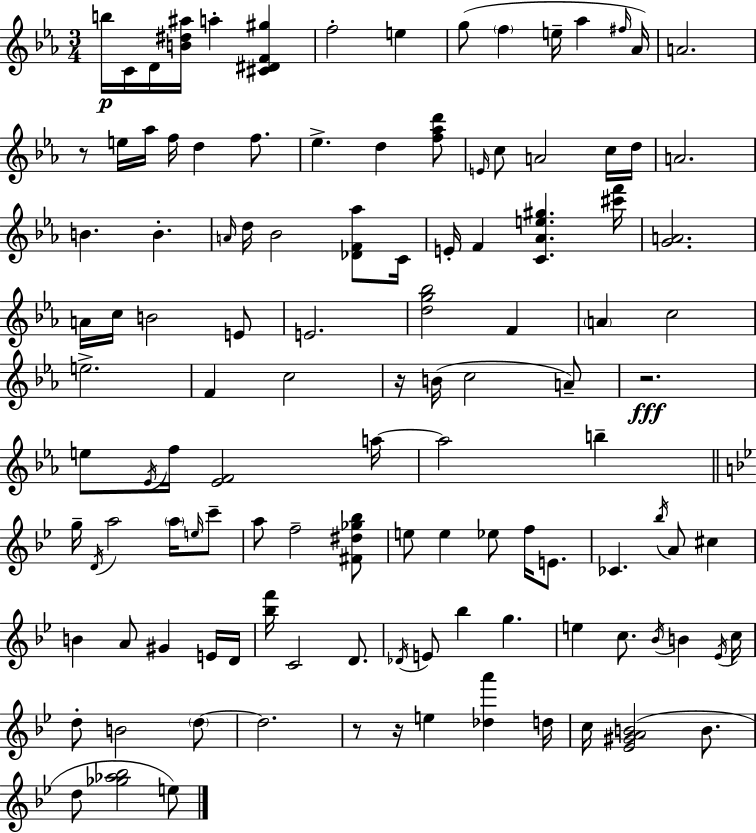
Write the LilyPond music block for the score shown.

{
  \clef treble
  \numericTimeSignature
  \time 3/4
  \key c \minor
  b''16\p c'16 d'16 <b' dis'' ais''>16 a''4-. <cis' dis' f' gis''>4 | f''2-. e''4 | g''8( \parenthesize f''4 e''16-- aes''4 \grace { fis''16 }) aes'16 | a'2. | \break r8 e''16 aes''16 f''16 d''4 f''8. | ees''4.-> d''4 <f'' aes'' d'''>8 | \grace { e'16 } c''8 a'2 c''16 d''16 | a'2. | \break b'4. b'4.-. | \grace { a'16 } d''16 bes'2 <des' f' aes''>8 c'16 | e'16-. f'4 <c' aes' e'' gis''>4. <cis''' f'''>16 | <g' a'>2. | \break a'16 c''16 b'2 e'8 | e'2. | <d'' g'' bes''>2 f'4 | \parenthesize a'4 c''2 | \break e''2.-> | f'4 c''2 | r16 b'16( c''2 a'8--) | r2.\fff | \break e''8 \acciaccatura { ees'16 } f''16 <ees' f'>2 a''16~ | a''2 b''4-- | \bar "||" \break \key bes \major g''16-- \acciaccatura { d'16 } a''2 \parenthesize a''16 \grace { e''16 } c'''8-- | a''8 f''2-- <fis' dis'' ges'' bes''>8 | e''8 e''4 ees''8 f''16 e'8. | ces'4. \acciaccatura { bes''16 } a'8 cis''4 | \break b'4 a'8 gis'4 e'16 d'16 | <bes'' f'''>16 c'2 d'8. | \acciaccatura { des'16 } e'8 bes''4 g''4. | e''4 c''8. \acciaccatura { bes'16 } b'4 \acciaccatura { ees'16 } c''16 | \break d''8-. b'2 \parenthesize d''8~ | d''2. | r8 r16 e''4 <des'' a'''>4 d''16 | c''16 <ees' gis' a' b'>2( b'8. | \break d''8 <ges'' aes'' bes''>2 e''8) | \bar "|."
}